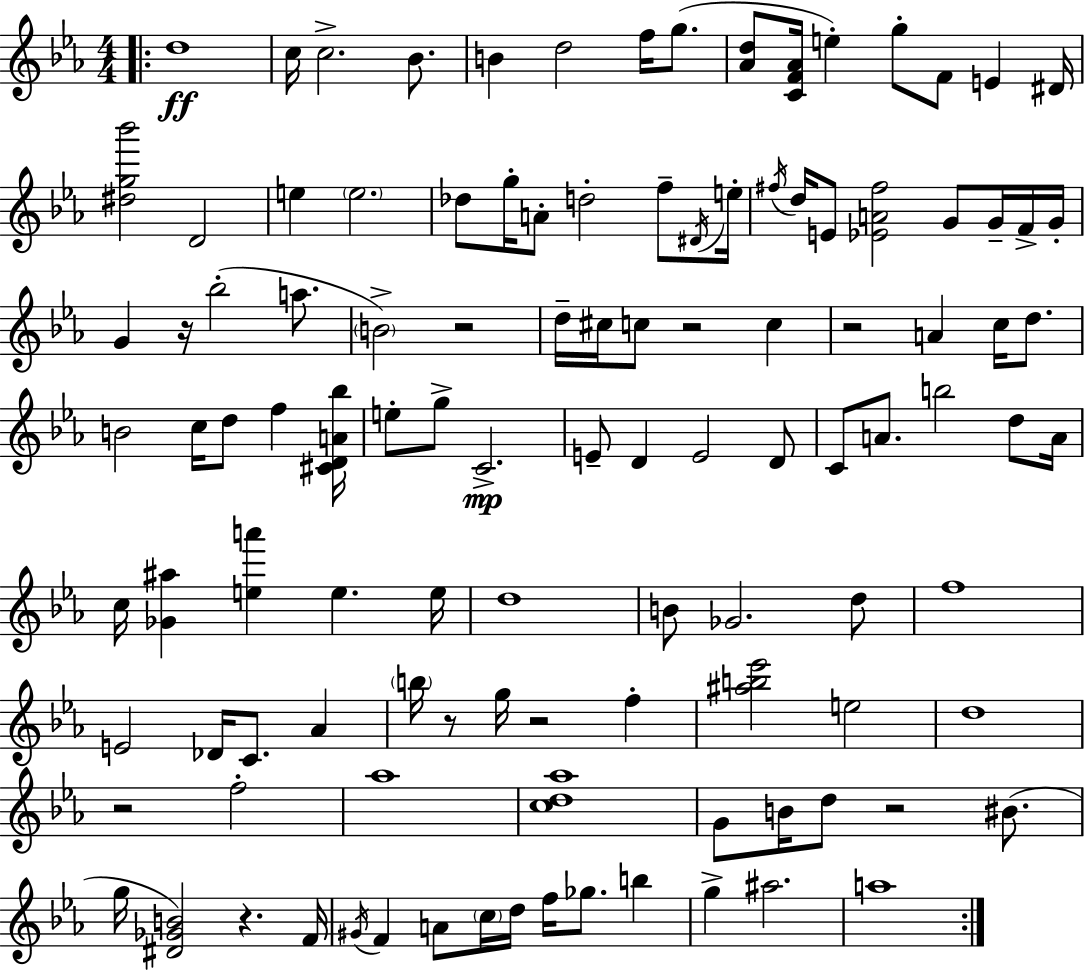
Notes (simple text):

D5/w C5/s C5/h. Bb4/e. B4/q D5/h F5/s G5/e. [Ab4,D5]/e [C4,F4,Ab4]/s E5/q G5/e F4/e E4/q D#4/s [D#5,G5,Bb6]/h D4/h E5/q E5/h. Db5/e G5/s A4/e D5/h F5/e {D#4/s} E5/s {F#5/s} D5/s E4/e [Eb4,A4,F#5]/h G4/e G4/s F4/s G4/s G4/q R/s Bb5/h A5/e. B4/h R/h D5/s C#5/s C5/e R/h C5/q R/h A4/q C5/s D5/e. B4/h C5/s D5/e F5/q [C#4,D4,A4,Bb5]/s E5/e G5/e C4/h. E4/e D4/q E4/h D4/e C4/e A4/e. B5/h D5/e A4/s C5/s [Gb4,A#5]/q [E5,A6]/q E5/q. E5/s D5/w B4/e Gb4/h. D5/e F5/w E4/h Db4/s C4/e. Ab4/q B5/s R/e G5/s R/h F5/q [A#5,B5,Eb6]/h E5/h D5/w R/h F5/h Ab5/w [C5,D5,Ab5]/w G4/e B4/s D5/e R/h B#4/e. G5/s [D#4,Gb4,B4]/h R/q. F4/s {G#4/s} F4/q A4/e C5/s D5/s F5/s Gb5/e. B5/q G5/q A#5/h. A5/w